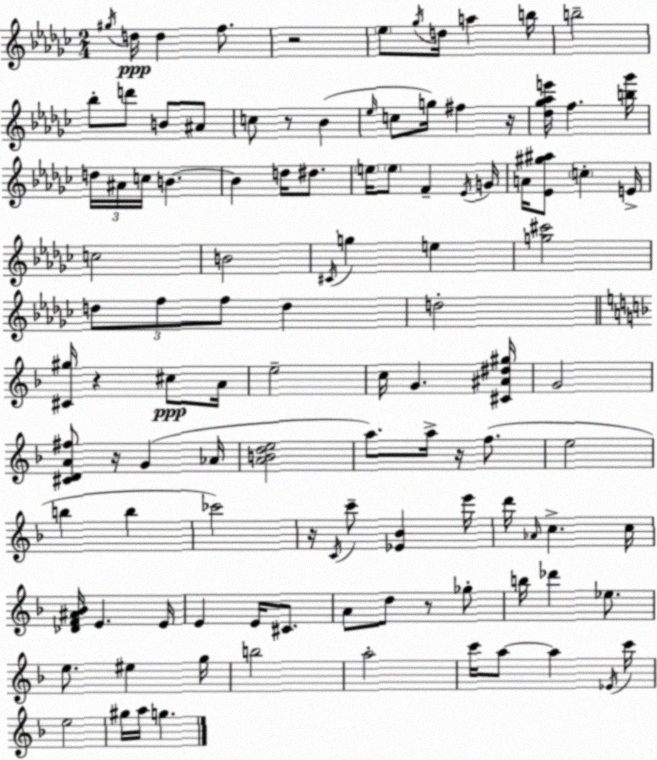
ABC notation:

X:1
T:
M:2/4
L:1/8
K:Ebm
{/^g/2} !ppp!=d/2 =d2 f3/2 | z4 | e {/g/2} =d/2 =a2 =b/2 | !tenuto!=b4 |
.b =d' =B ^A | =c z (B2 | {e/2} =c =g/2) ^f2 z/2 | [dga=e']/2 f3 [=bg']/2 |
(3=d/2 ^A/2 =c/2 =B3- | =B2 =d/2 ^d3/2 | =e/2 =e !tenuto!F2 {/_E/2} =G/2 | =A/2 [E^g^a] .=c2 !accent!=E/2 |
=c4 | =B4 | {/^C/2} =g2 =e2 | [=g^c']4 |
(3=d f f =d2 | .=d4 ||
K:F
[^C^g]/2 z2 !ppp!^c A/2 | !tenuto!e4 | c/2 G3 [^C^A^d^g]/2 | G4 |
[^CDA^f] z/2 (G2 _A/2 | [A=Bde]4 | a3/2) !accent!a/2 z/2 (f3/2 | e4 |
=b2 =b2 | _c'4) | z/2 {/C/2} !tenuto!c' [_EB]2 =e'/2 | d'/2 {_A/2} !accent!c3 c/2 |
[_DF^AB]/2 E3 E/2 | E2 E/2 ^C3/2 | A d z ._g | =b/2 _d'2 _e3/2 |
e3/2 ^e2 g/2 | =b4 | .a4 | c'/2 a- a2 {/_E/2} c'/2 |
e4 | ^g/2 a/2 =g3 |]